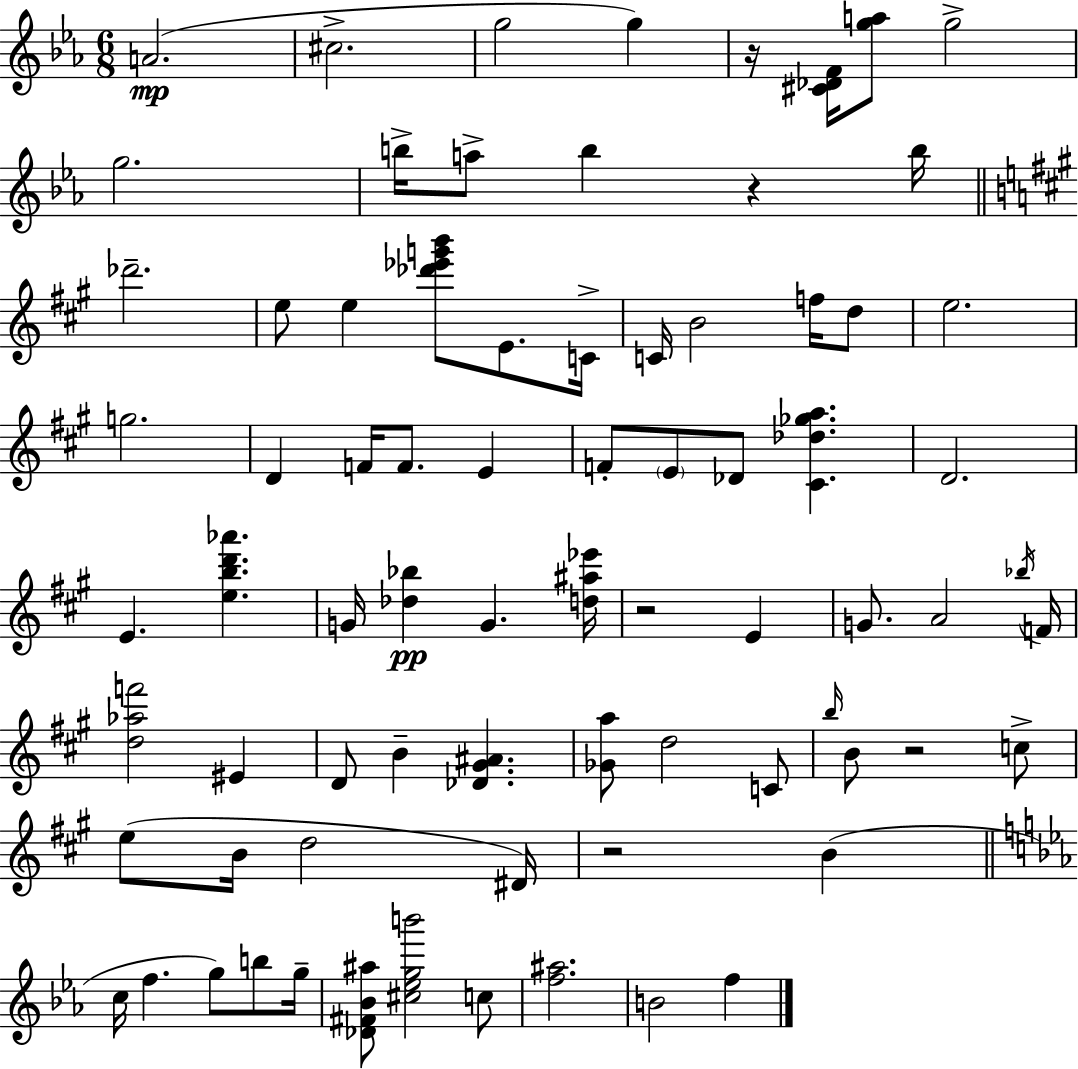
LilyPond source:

{
  \clef treble
  \numericTimeSignature
  \time 6/8
  \key ees \major
  a'2.(\mp | cis''2.-> | g''2 g''4) | r16 <cis' des' f'>16 <g'' a''>8 g''2-> | \break g''2. | b''16-> a''8-> b''4 r4 b''16 | \bar "||" \break \key a \major des'''2.-- | e''8 e''4 <des''' ees''' g''' b'''>8 e'8. c'16-> | c'16 b'2 f''16 d''8 | e''2. | \break g''2. | d'4 f'16 f'8. e'4 | f'8-. \parenthesize e'8 des'8 <cis' des'' ges'' a''>4. | d'2. | \break e'4. <e'' b'' d''' aes'''>4. | g'16 <des'' bes''>4\pp g'4. <d'' ais'' ees'''>16 | r2 e'4 | g'8. a'2 \acciaccatura { bes''16 } f'16 | \break <d'' aes'' f'''>2 eis'4 | d'8 b'4-- <des' gis' ais'>4. | <ges' a''>8 d''2 c'8 | \grace { b''16 } b'8 r2 c''8-> | \break e''8( b'16 d''2 dis'16) | r2 b'4( | \bar "||" \break \key c \minor c''16 f''4. g''8) b''8 g''16-- | <des' fis' bes' ais''>8 <cis'' ees'' g'' b'''>2 c''8 | <f'' ais''>2. | b'2 f''4 | \break \bar "|."
}